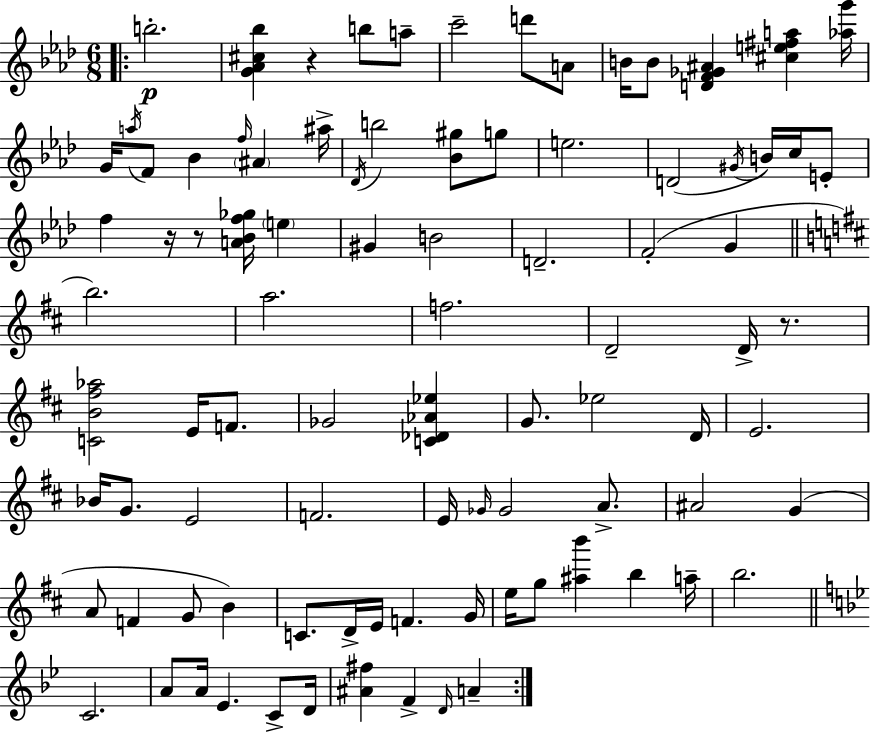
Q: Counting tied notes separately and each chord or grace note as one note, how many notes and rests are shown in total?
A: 90